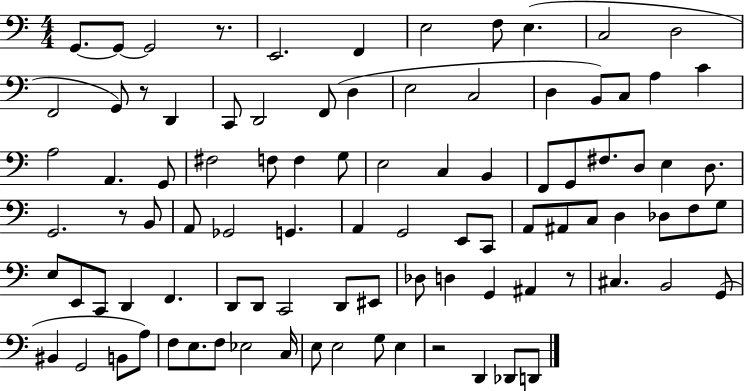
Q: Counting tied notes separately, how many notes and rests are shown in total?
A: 94